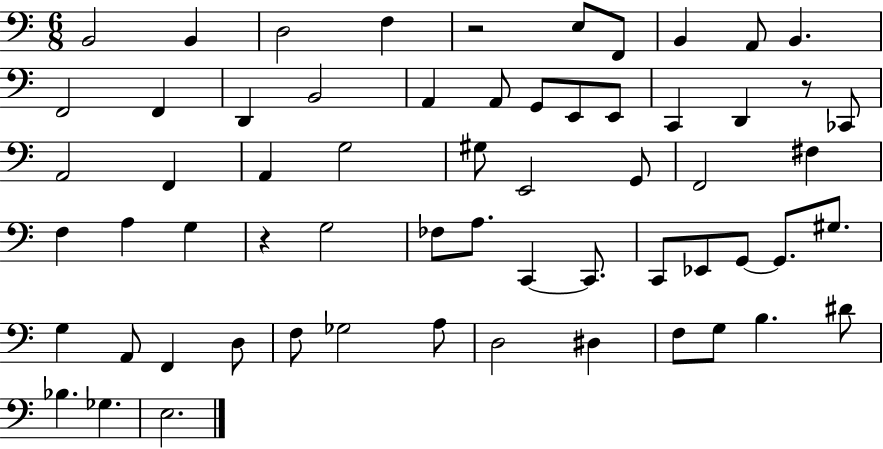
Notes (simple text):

B2/h B2/q D3/h F3/q R/h E3/e F2/e B2/q A2/e B2/q. F2/h F2/q D2/q B2/h A2/q A2/e G2/e E2/e E2/e C2/q D2/q R/e Cb2/e A2/h F2/q A2/q G3/h G#3/e E2/h G2/e F2/h F#3/q F3/q A3/q G3/q R/q G3/h Fb3/e A3/e. C2/q C2/e. C2/e Eb2/e G2/e G2/e. G#3/e. G3/q A2/e F2/q D3/e F3/e Gb3/h A3/e D3/h D#3/q F3/e G3/e B3/q. D#4/e Bb3/q. Gb3/q. E3/h.